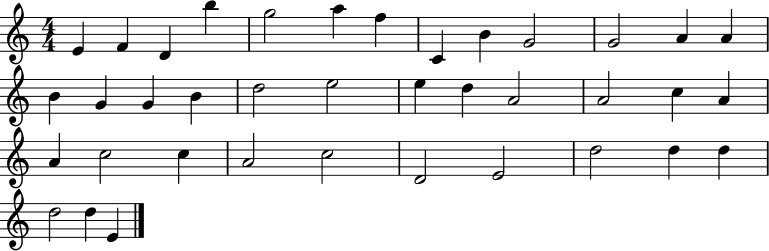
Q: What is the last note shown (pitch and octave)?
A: E4